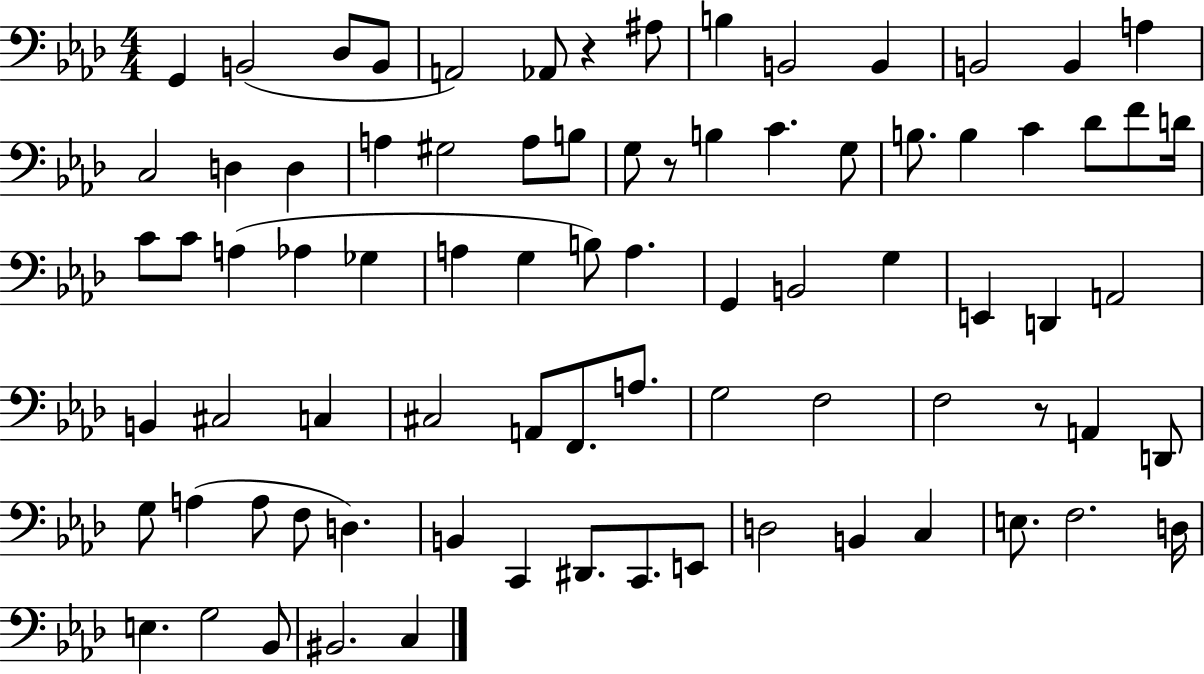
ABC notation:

X:1
T:
M:4/4
L:1/8
K:Ab clef=bass
G,,2 (=B,,4 D, =B,, | =A,,4) _A,, z2 ^A, | =B,2 =B,,4 =B,,2 | =B,,4 =B,,2 =A,2 |
C,4 =D,2 =D,2 | =A,2 ^G,4 =A, =B, | G, z =B,2 C3 G, | =B,3/2 =B,2 C2 D F =D/2 |
C C (=A,2 _A,2 _G,2 | =A,2 G,2 =B,) =A,3 | G,,2 =B,,4 G,2 | =E,,2 =D,,2 =A,,4 |
=B,,2 ^C,4 =C,2 | ^C,4 =A,, F,,3/2 =A,3/2 | G,4 F,4 | F,4 z =A,,2 =D,, |
G, (=A,2 =A, F, =D,3) | =B,,2 C,,2 ^D,,3/2 C,,3/2 =E,, | =D,4 =B,,2 C,2 | =E,3/2 F,6 =D,/2 |
=E,3 G,4 B,, | ^B,,6 C,2 |]